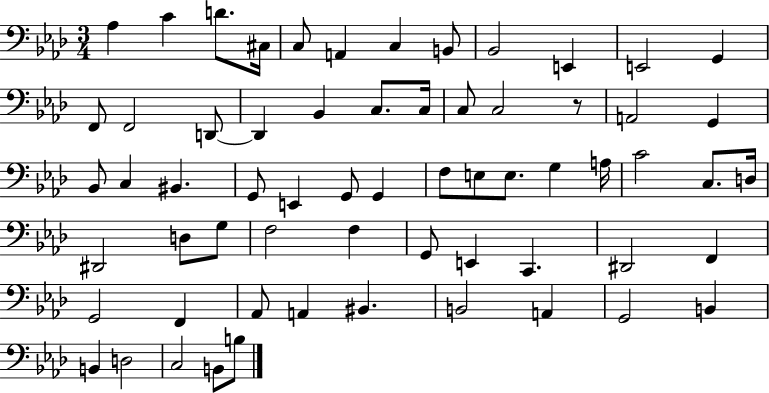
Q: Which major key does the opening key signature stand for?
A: Ab major